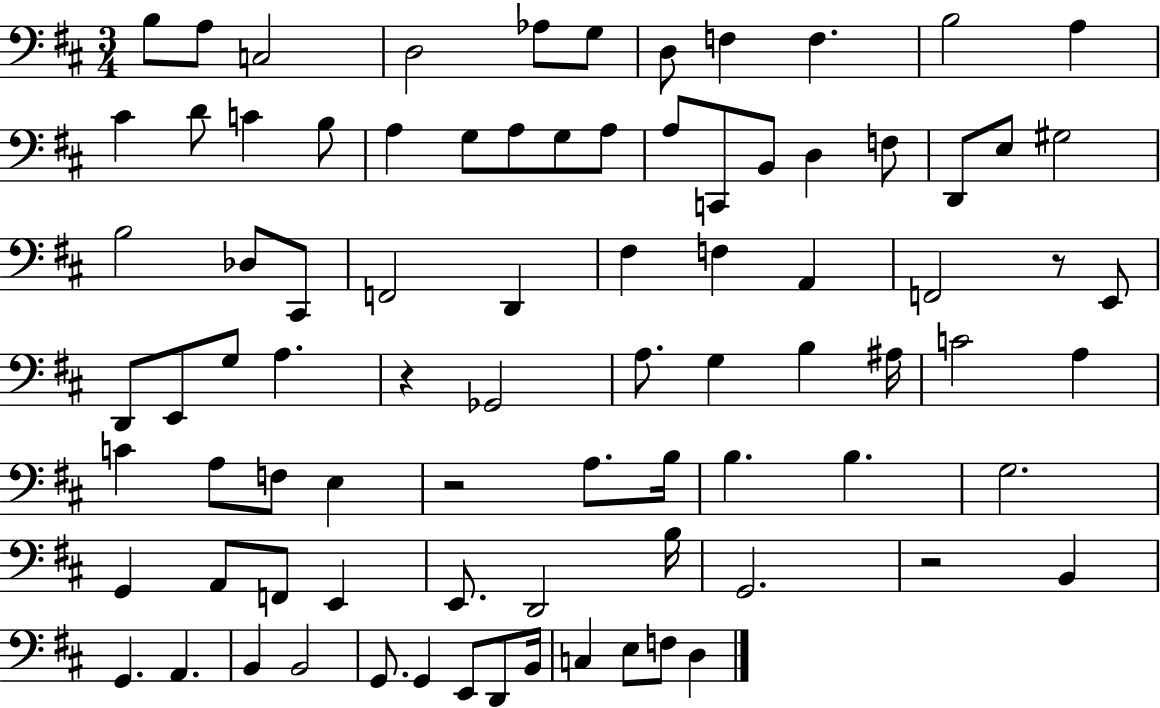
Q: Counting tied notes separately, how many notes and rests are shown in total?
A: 84